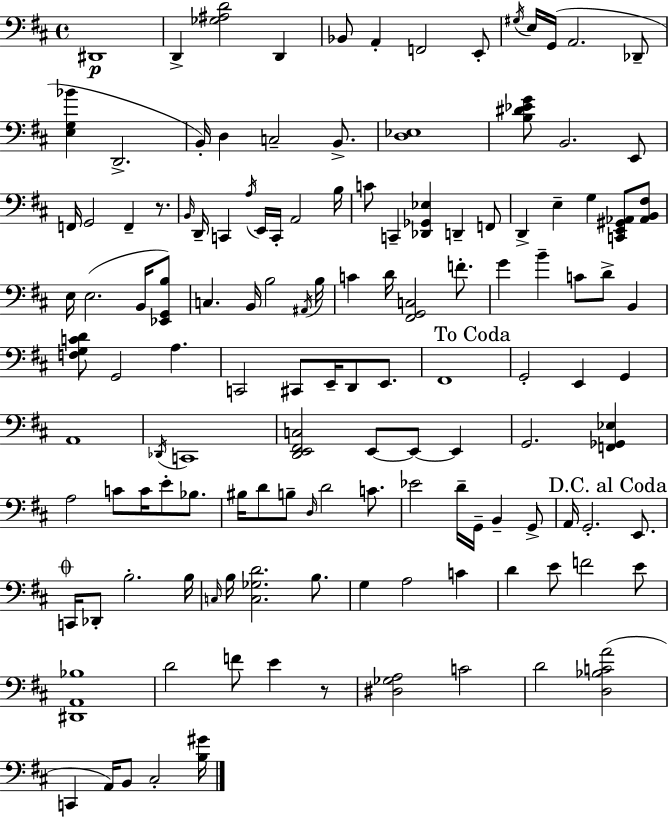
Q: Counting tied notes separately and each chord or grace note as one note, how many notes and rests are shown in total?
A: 132